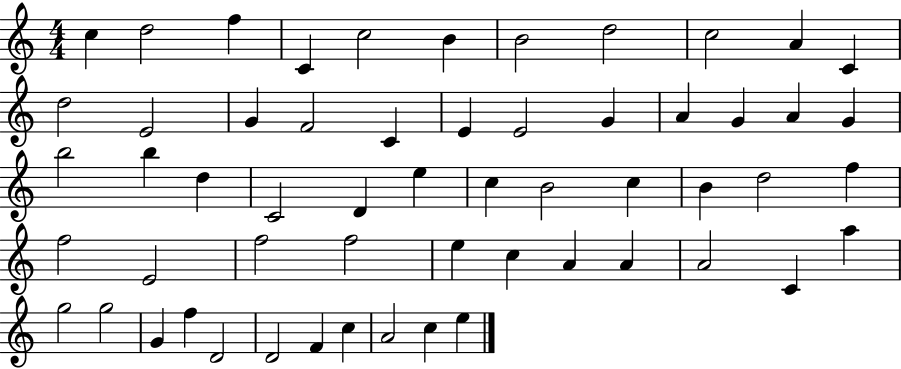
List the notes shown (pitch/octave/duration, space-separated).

C5/q D5/h F5/q C4/q C5/h B4/q B4/h D5/h C5/h A4/q C4/q D5/h E4/h G4/q F4/h C4/q E4/q E4/h G4/q A4/q G4/q A4/q G4/q B5/h B5/q D5/q C4/h D4/q E5/q C5/q B4/h C5/q B4/q D5/h F5/q F5/h E4/h F5/h F5/h E5/q C5/q A4/q A4/q A4/h C4/q A5/q G5/h G5/h G4/q F5/q D4/h D4/h F4/q C5/q A4/h C5/q E5/q